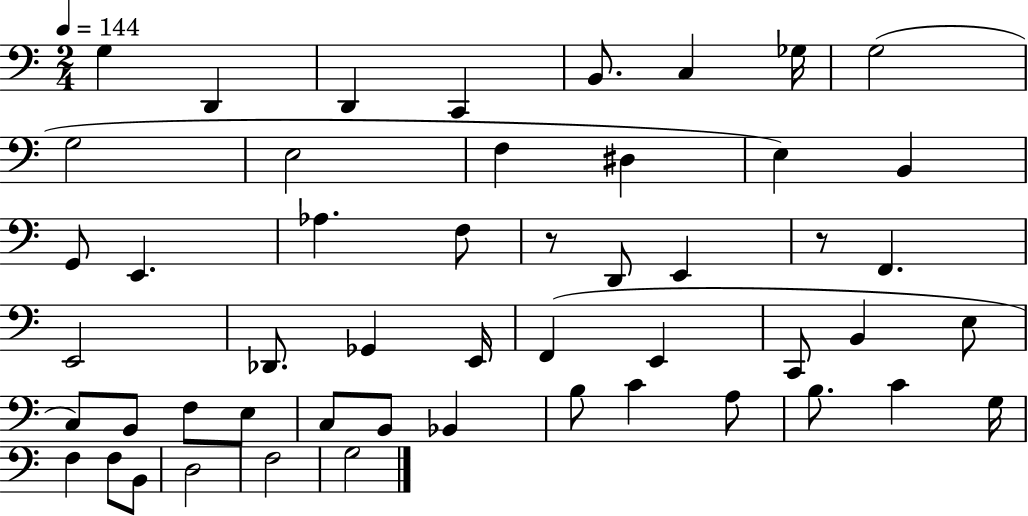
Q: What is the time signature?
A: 2/4